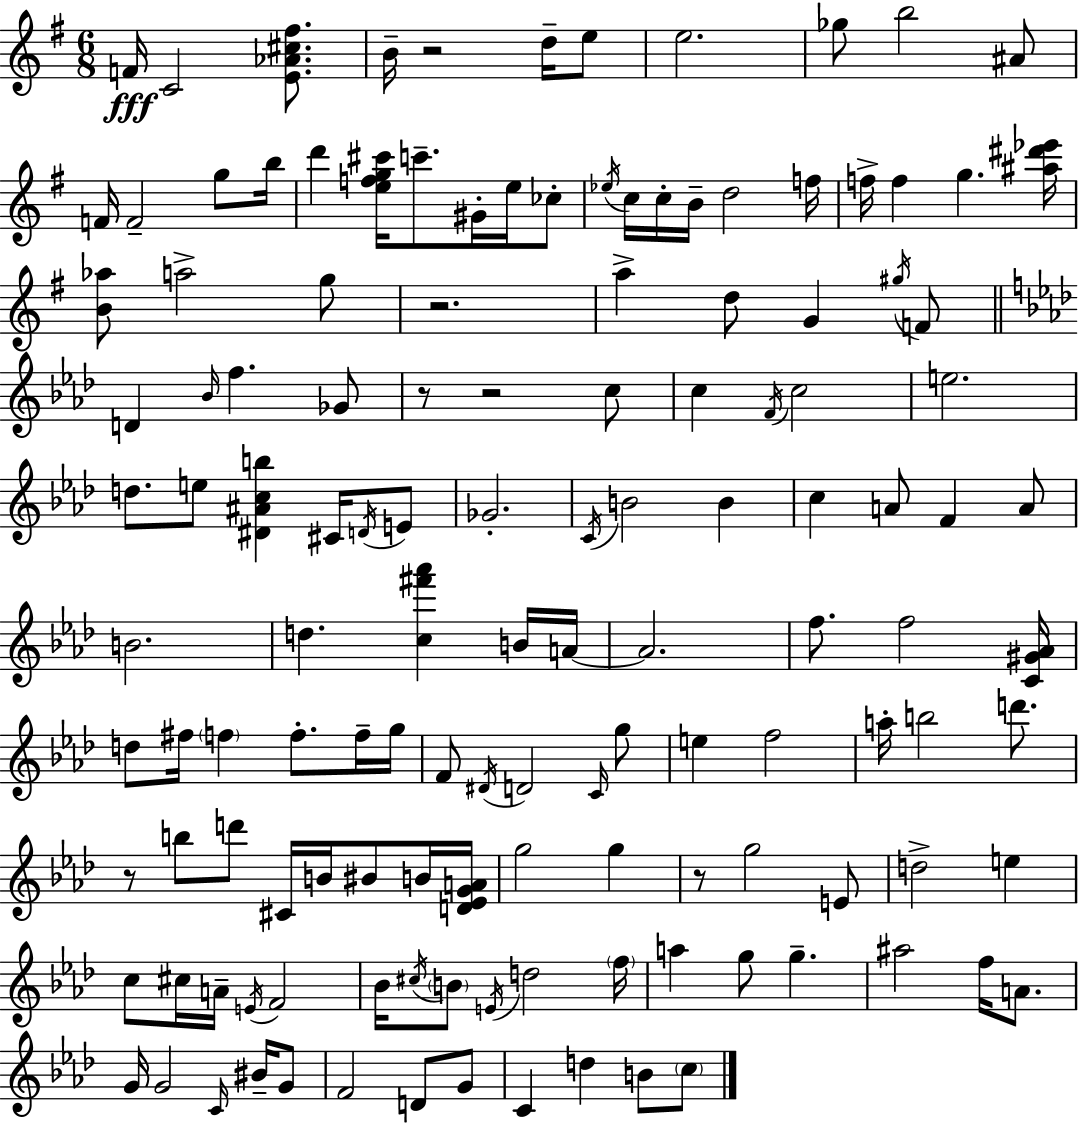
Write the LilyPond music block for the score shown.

{
  \clef treble
  \numericTimeSignature
  \time 6/8
  \key g \major
  f'16\fff c'2 <e' aes' cis'' fis''>8. | b'16-- r2 d''16-- e''8 | e''2. | ges''8 b''2 ais'8 | \break f'16 f'2-- g''8 b''16 | d'''4 <e'' f'' g'' cis'''>16 c'''8.-- gis'16-. e''16 ces''8-. | \acciaccatura { ees''16 } c''16 c''16-. b'16-- d''2 f''16 | f''16-> f''4 g''4. <ais'' dis''' ees'''>16 | \break <b' aes''>8 a''2-> g''8 | r2. | a''4-> d''8 g'4 \acciaccatura { gis''16 } f'8 | \bar "||" \break \key f \minor d'4 \grace { bes'16 } f''4. ges'8 | r8 r2 c''8 | c''4 \acciaccatura { f'16 } c''2 | e''2. | \break d''8. e''8 <dis' ais' c'' b''>4 cis'16 \acciaccatura { d'16 } e'8 | ges'2.-. | \acciaccatura { c'16 } b'2 b'4 | c''4 a'8 f'4 a'8 | \break b'2. | d''4. <c'' fis''' aes'''>4 b'16 a'16~ | a'2. | f''8. f''2 <c' gis' aes'>16 | \break d''8 fis''16 \parenthesize f''4 f''8.-. f''16-- g''16 | f'8 \acciaccatura { dis'16 } d'2 \grace { c'16 } g''8 | e''4 f''2 | a''16-. b''2 d'''8. | \break r8 b''8 d'''8 cis'16 b'16 bis'8 b'16 <d' ees' g' a'>16 | g''2 g''4 | r8 g''2 e'8 | d''2-> e''4 | \break c''8 cis''16 a'16-- \acciaccatura { e'16 } f'2 | bes'16 \acciaccatura { cis''16 } \parenthesize b'8 \acciaccatura { e'16 } d''2 \parenthesize f''16 | a''4 g''8 g''4.-- | ais''2 f''16 a'8. | \break g'16 g'2 \grace { c'16 } bis'16-- g'8 | f'2 d'8 g'8 | c'4 d''4 b'8 \parenthesize c''8 | \bar "|."
}